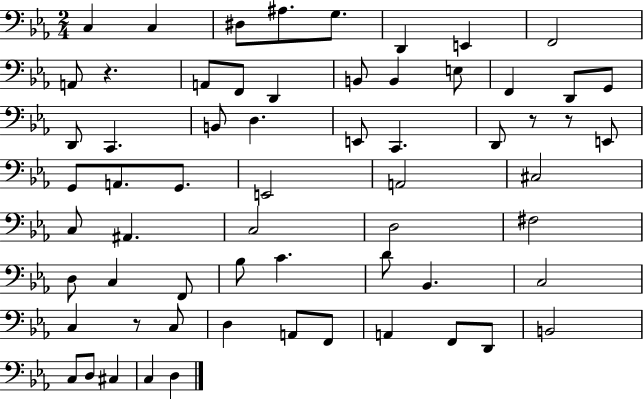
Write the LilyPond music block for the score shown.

{
  \clef bass
  \numericTimeSignature
  \time 2/4
  \key ees \major
  c4 c4 | dis8 ais8. g8. | d,4 e,4 | f,2 | \break a,8 r4. | a,8 f,8 d,4 | b,8 b,4 e8 | f,4 d,8 g,8 | \break d,8 c,4. | b,8 d4. | e,8 c,4. | d,8 r8 r8 e,8 | \break g,8 a,8. g,8. | e,2 | a,2 | cis2 | \break c8 ais,4. | c2 | d2 | fis2 | \break d8 c4 f,8 | bes8 c'4. | d'8 bes,4. | c2 | \break c4 r8 c8 | d4 a,8 f,8 | a,4 f,8 d,8 | b,2 | \break c8 d8 cis4 | c4 d4 | \bar "|."
}